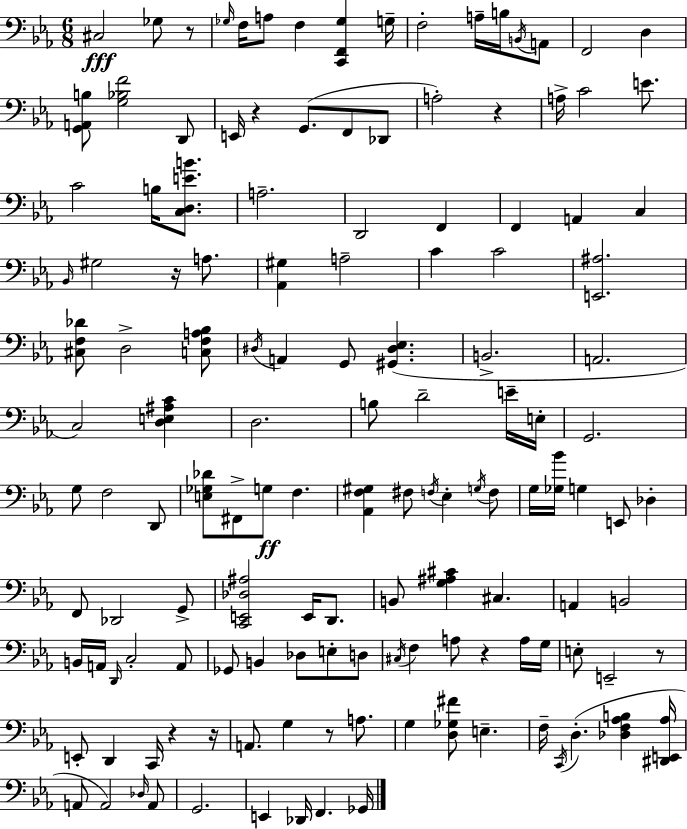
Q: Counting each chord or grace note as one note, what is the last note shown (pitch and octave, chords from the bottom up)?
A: Gb2